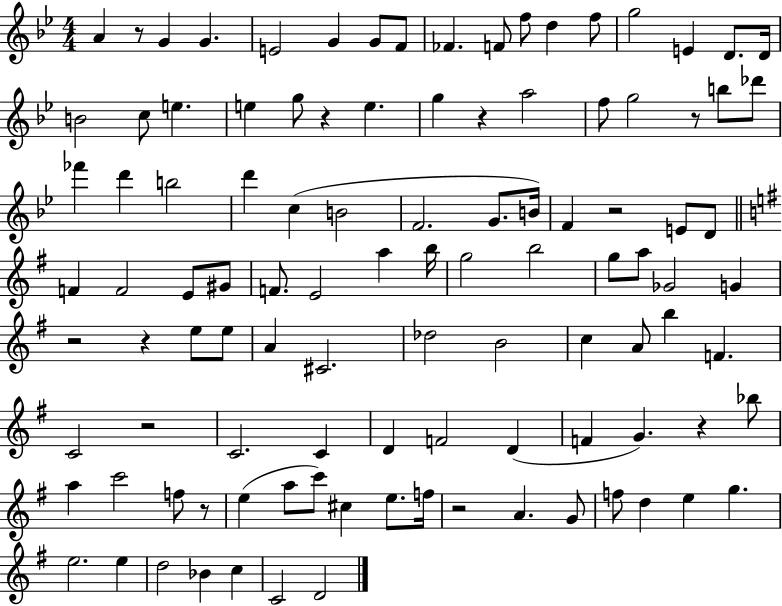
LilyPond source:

{
  \clef treble
  \numericTimeSignature
  \time 4/4
  \key bes \major
  a'4 r8 g'4 g'4. | e'2 g'4 g'8 f'8 | fes'4. f'8 f''8 d''4 f''8 | g''2 e'4 d'8. d'16 | \break b'2 c''8 e''4. | e''4 g''8 r4 e''4. | g''4 r4 a''2 | f''8 g''2 r8 b''8 des'''8 | \break fes'''4 d'''4 b''2 | d'''4 c''4( b'2 | f'2. g'8. b'16) | f'4 r2 e'8 d'8 | \break \bar "||" \break \key g \major f'4 f'2 e'8 gis'8 | f'8. e'2 a''4 b''16 | g''2 b''2 | g''8 a''8 ges'2 g'4 | \break r2 r4 e''8 e''8 | a'4 cis'2. | des''2 b'2 | c''4 a'8 b''4 f'4. | \break c'2 r2 | c'2. c'4 | d'4 f'2 d'4( | f'4 g'4.) r4 bes''8 | \break a''4 c'''2 f''8 r8 | e''4( a''8 c'''8) cis''4 e''8. f''16 | r2 a'4. g'8 | f''8 d''4 e''4 g''4. | \break e''2. e''4 | d''2 bes'4 c''4 | c'2 d'2 | \bar "|."
}